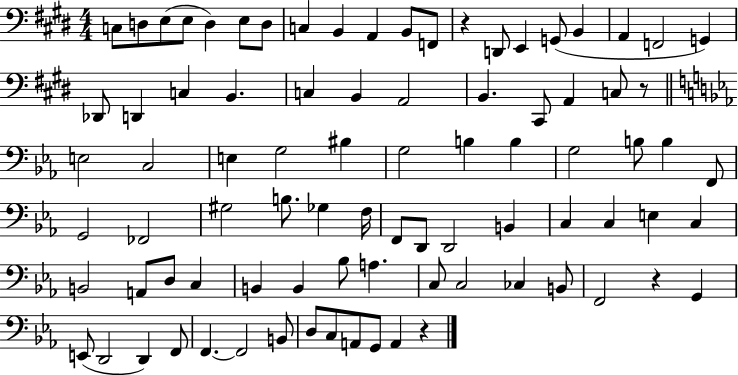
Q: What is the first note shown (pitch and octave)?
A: C3